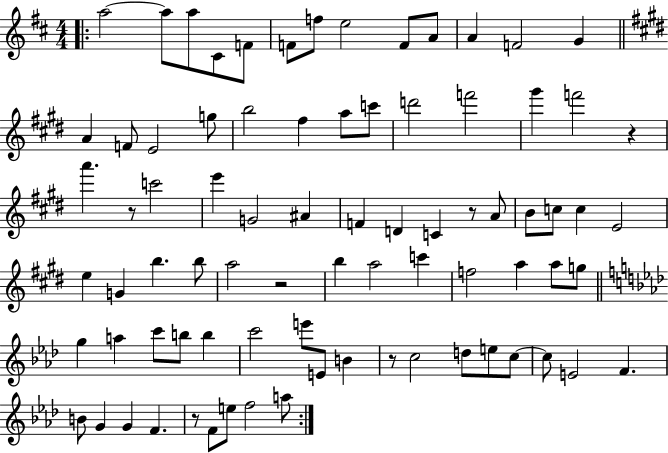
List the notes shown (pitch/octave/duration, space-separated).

A5/h A5/e A5/e C#4/e F4/e F4/e F5/e E5/h F4/e A4/e A4/q F4/h G4/q A4/q F4/e E4/h G5/e B5/h F#5/q A5/e C6/e D6/h F6/h G#6/q F6/h R/q A6/q. R/e C6/h E6/q G4/h A#4/q F4/q D4/q C4/q R/e A4/e B4/e C5/e C5/q E4/h E5/q G4/q B5/q. B5/e A5/h R/h B5/q A5/h C6/q F5/h A5/q A5/e G5/e G5/q A5/q C6/e B5/e B5/q C6/h E6/e E4/e B4/q R/e C5/h D5/e E5/e C5/e C5/e E4/h F4/q. B4/e G4/q G4/q F4/q. R/e F4/e E5/e F5/h A5/e